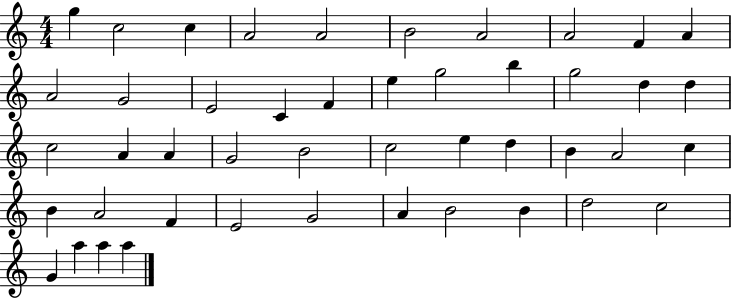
{
  \clef treble
  \numericTimeSignature
  \time 4/4
  \key c \major
  g''4 c''2 c''4 | a'2 a'2 | b'2 a'2 | a'2 f'4 a'4 | \break a'2 g'2 | e'2 c'4 f'4 | e''4 g''2 b''4 | g''2 d''4 d''4 | \break c''2 a'4 a'4 | g'2 b'2 | c''2 e''4 d''4 | b'4 a'2 c''4 | \break b'4 a'2 f'4 | e'2 g'2 | a'4 b'2 b'4 | d''2 c''2 | \break g'4 a''4 a''4 a''4 | \bar "|."
}